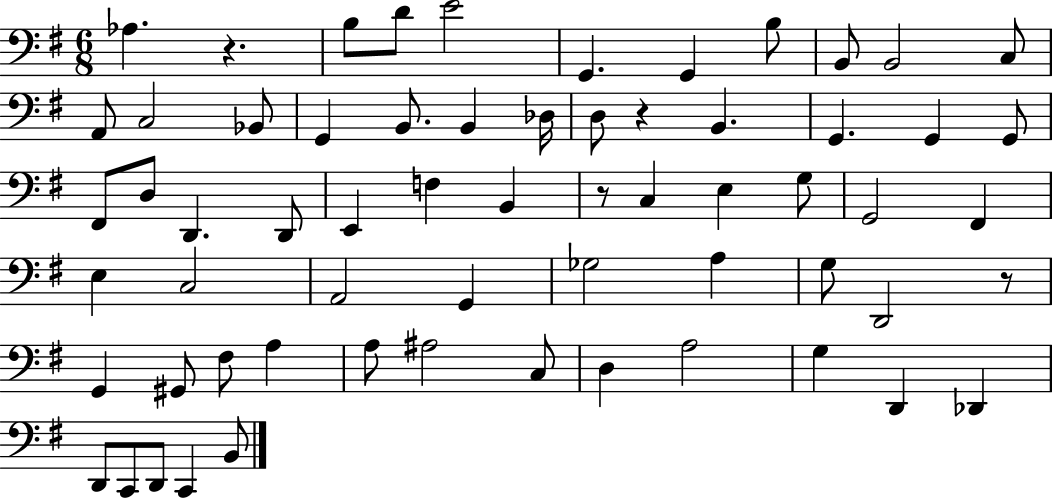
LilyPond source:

{
  \clef bass
  \numericTimeSignature
  \time 6/8
  \key g \major
  aes4. r4. | b8 d'8 e'2 | g,4. g,4 b8 | b,8 b,2 c8 | \break a,8 c2 bes,8 | g,4 b,8. b,4 des16 | d8 r4 b,4. | g,4. g,4 g,8 | \break fis,8 d8 d,4. d,8 | e,4 f4 b,4 | r8 c4 e4 g8 | g,2 fis,4 | \break e4 c2 | a,2 g,4 | ges2 a4 | g8 d,2 r8 | \break g,4 gis,8 fis8 a4 | a8 ais2 c8 | d4 a2 | g4 d,4 des,4 | \break d,8 c,8 d,8 c,4 b,8 | \bar "|."
}